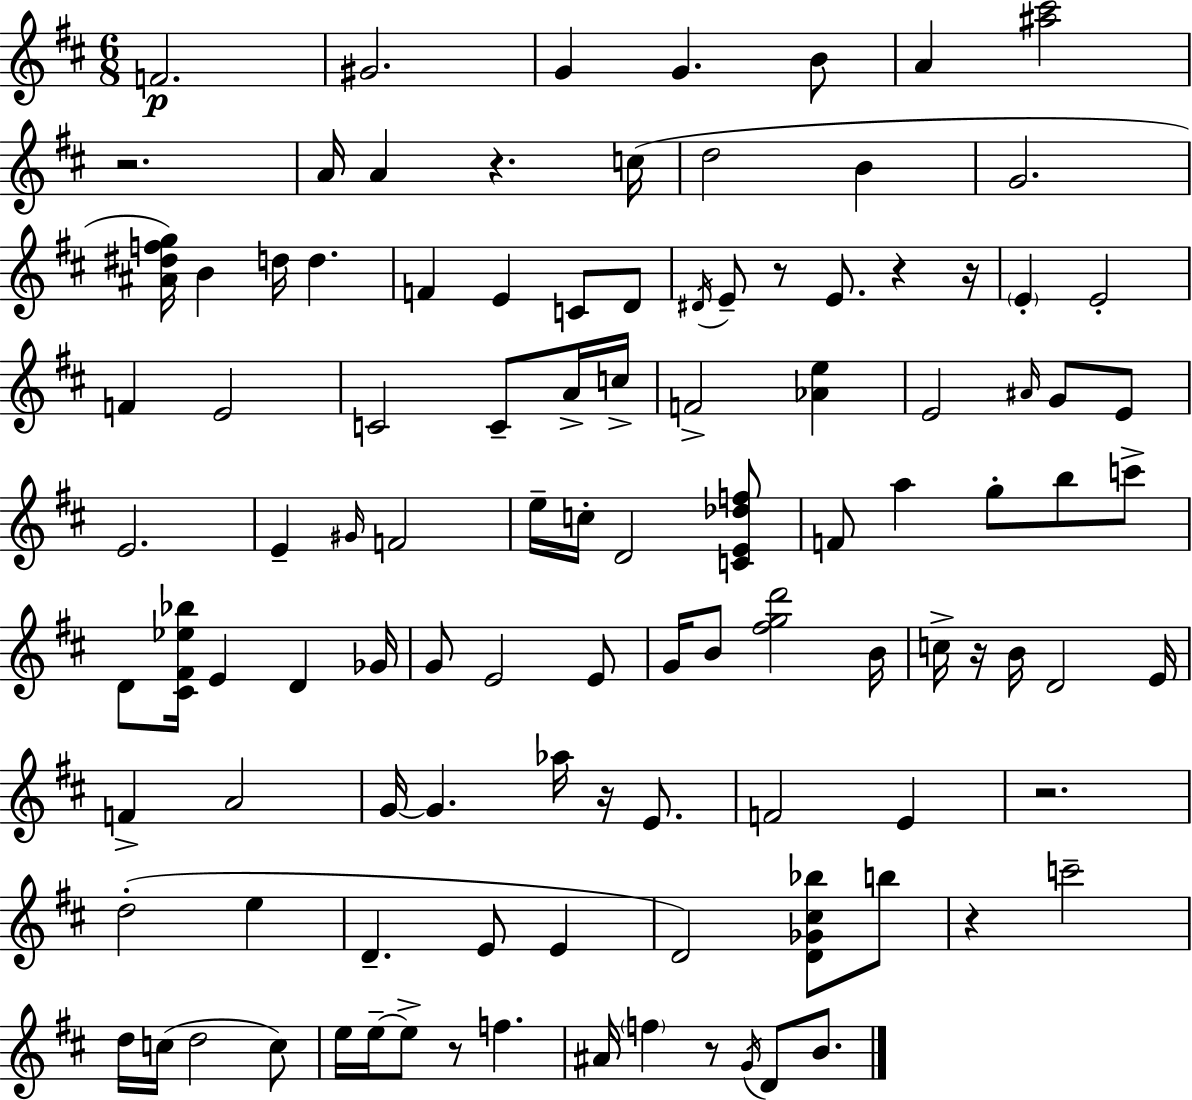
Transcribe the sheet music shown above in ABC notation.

X:1
T:
M:6/8
L:1/8
K:D
!p!=F6 | ^G6 | G2 G3 B | A2 [^ac']4 |
z6 | A/2 A2 z3 (=c/2 | d4 B2 | G6 |
[^A^d=fg]/2) B2 =d/2 =d3 | =F2 E2 =C D | {/^D/2} !tenuto!E z E3/2 z2 z/2 | .E2 .E4 |
=F2 E4 | =C4 !tenuto!=C !accent!A/2 !accent!=c/2 | !accent!=F4 [_Ae]2 | E4 {^A/2} G E |
E6 | !tenuto!E2 {^G/2} =F4 | !tenuto!e/2 .=c/2 D4 [=CE_d=f] | =F a2 .g b !accent!=c' |
D [CF_e_b]/2 =E2 D2 _G/2 | G E4 E | G/2 B [fgd']4 B/2 | !accent!=c/2 z/2 B/2 D4 E/2 |
!accent!=F2 A4 | G/2- G3 _a/2 z/2 E3/2 | =F4 E2 | z6 |
(.d4 e2 | !tenuto!D3 E E2 | D4) [D_Gc_b] =b | z2 !tenuto!=c'4 |
d/2 (=c/2 d4 =c) | e/2 !tenuto!e/2- !accent!e z =f3 | ^A/2 =f2 z {/G/2} D B3/2 |]